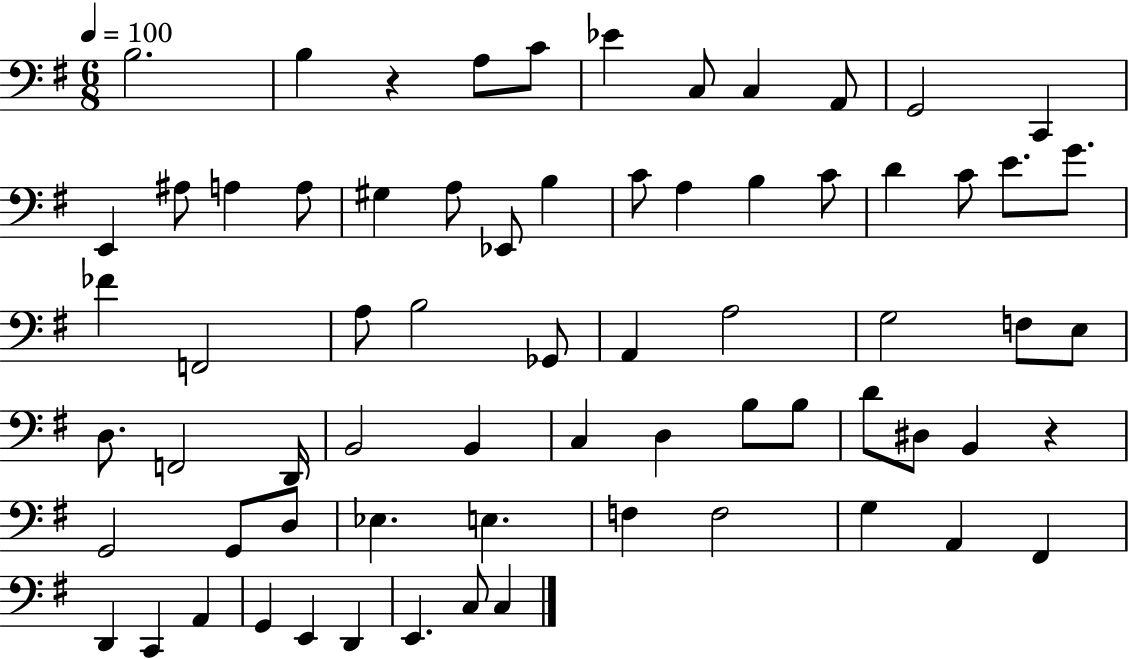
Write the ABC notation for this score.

X:1
T:
M:6/8
L:1/8
Q:1/4=100
K:G clef=bass
B,6 | B,2 z2 A, C | _E2 C, C,2 A,, | G,,4 C,,2 |
E,,2 ^A, =A,2 =A, | ^G,2 A, _E,, B,2 | C A,2 B,2 C | D2 C E3/2 G3/2 |
_F2 =F,,4 | A, B,4 _G,, | A,,2 A,4 | G,4 =F, E, |
D,3/2 =F,,4 D,,/2 | B,,4 B,,2 | C,2 D,2 B, B, | D ^D, B,,2 z2 |
G,,4 G,, D, | _E,3 =E,3 | =F,2 =F,4 | G,2 A,,2 F,,2 |
D,,2 C,,2 A,,2 | G,,2 E,,2 D,,2 | E,,3 C, C,2 |]